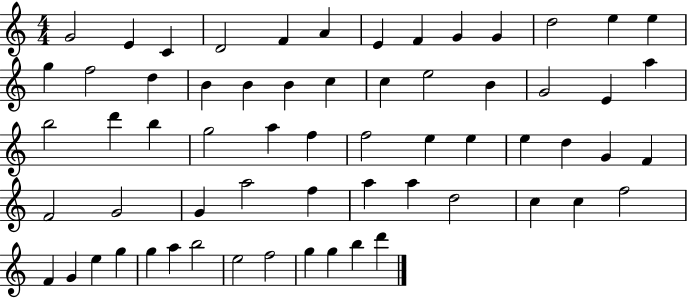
X:1
T:
M:4/4
L:1/8
K:C
G4 E2 C2 | D4 F2 A2 | E2 F2 G2 G2 | d4 e2 e2 |
g2 f4 d2 | B2 B2 B2 c2 | c2 e4 B2 | G4 E2 a2 |
b4 d'2 b2 | g4 a2 f2 | f4 e2 e2 | e2 d2 G2 F2 |
F4 G4 | G2 a4 f2 | a2 a2 d4 | c2 c2 f4 |
F2 G2 e2 g2 | g2 a2 b4 | e4 f4 | g2 g2 b2 d'2 |]